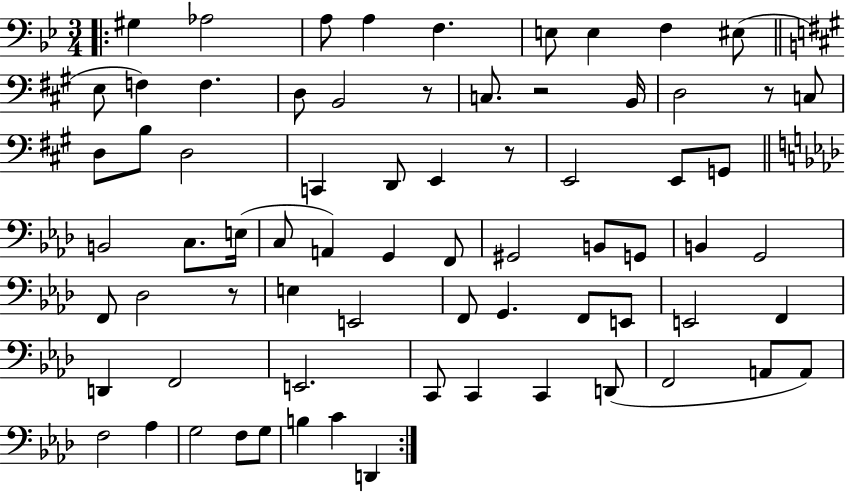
G#3/q Ab3/h A3/e A3/q F3/q. E3/e E3/q F3/q E#3/e E3/e F3/q F3/q. D3/e B2/h R/e C3/e. R/h B2/s D3/h R/e C3/e D3/e B3/e D3/h C2/q D2/e E2/q R/e E2/h E2/e G2/e B2/h C3/e. E3/s C3/e A2/q G2/q F2/e G#2/h B2/e G2/e B2/q G2/h F2/e Db3/h R/e E3/q E2/h F2/e G2/q. F2/e E2/e E2/h F2/q D2/q F2/h E2/h. C2/e C2/q C2/q D2/e F2/h A2/e A2/e F3/h Ab3/q G3/h F3/e G3/e B3/q C4/q D2/q